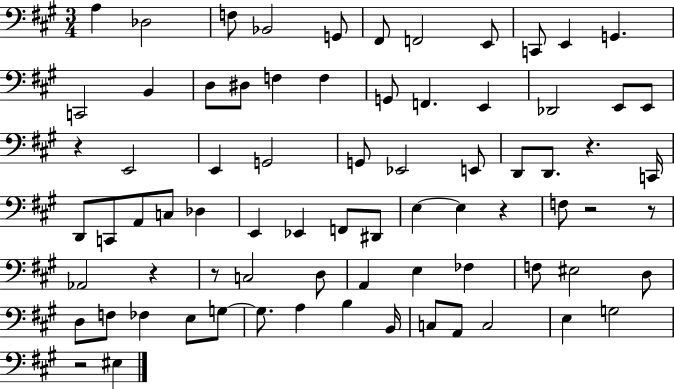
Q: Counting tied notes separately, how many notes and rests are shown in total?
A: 76